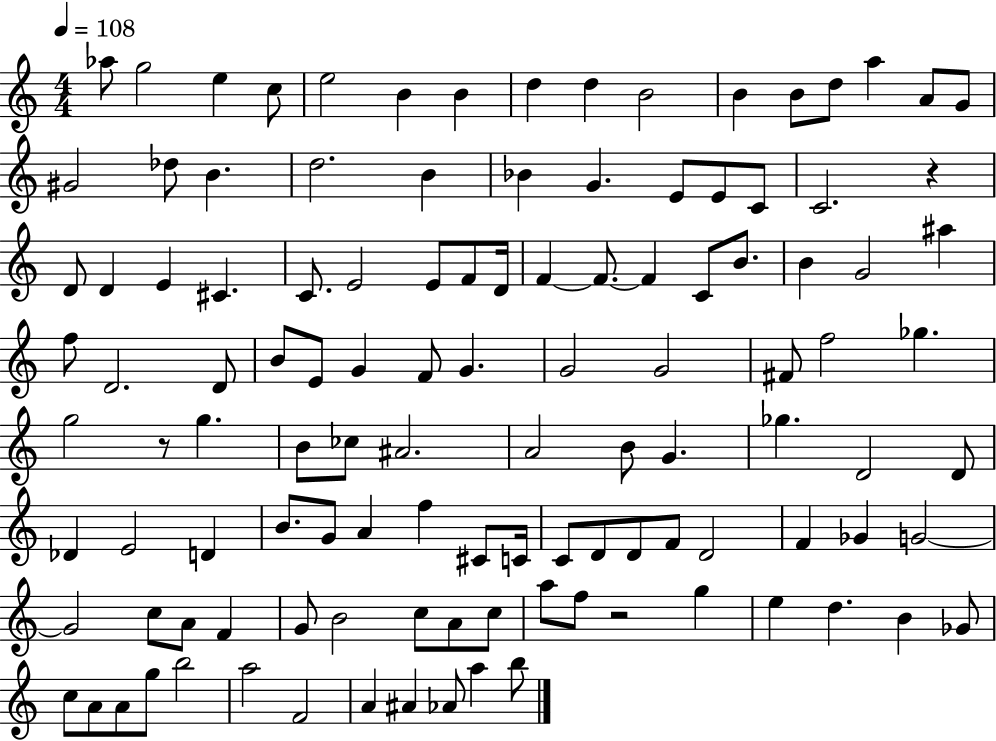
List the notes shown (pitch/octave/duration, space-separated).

Ab5/e G5/h E5/q C5/e E5/h B4/q B4/q D5/q D5/q B4/h B4/q B4/e D5/e A5/q A4/e G4/e G#4/h Db5/e B4/q. D5/h. B4/q Bb4/q G4/q. E4/e E4/e C4/e C4/h. R/q D4/e D4/q E4/q C#4/q. C4/e. E4/h E4/e F4/e D4/s F4/q F4/e. F4/q C4/e B4/e. B4/q G4/h A#5/q F5/e D4/h. D4/e B4/e E4/e G4/q F4/e G4/q. G4/h G4/h F#4/e F5/h Gb5/q. G5/h R/e G5/q. B4/e Cb5/e A#4/h. A4/h B4/e G4/q. Gb5/q. D4/h D4/e Db4/q E4/h D4/q B4/e. G4/e A4/q F5/q C#4/e C4/s C4/e D4/e D4/e F4/e D4/h F4/q Gb4/q G4/h G4/h C5/e A4/e F4/q G4/e B4/h C5/e A4/e C5/e A5/e F5/e R/h G5/q E5/q D5/q. B4/q Gb4/e C5/e A4/e A4/e G5/e B5/h A5/h F4/h A4/q A#4/q Ab4/e A5/q B5/e